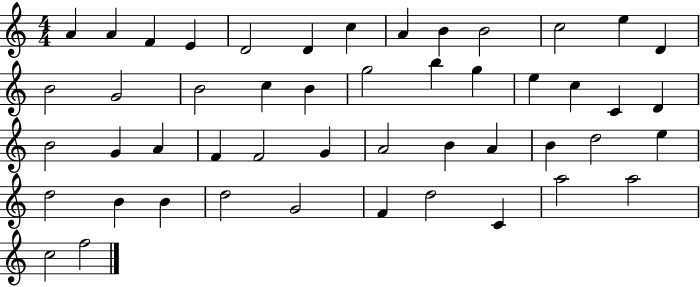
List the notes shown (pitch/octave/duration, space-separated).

A4/q A4/q F4/q E4/q D4/h D4/q C5/q A4/q B4/q B4/h C5/h E5/q D4/q B4/h G4/h B4/h C5/q B4/q G5/h B5/q G5/q E5/q C5/q C4/q D4/q B4/h G4/q A4/q F4/q F4/h G4/q A4/h B4/q A4/q B4/q D5/h E5/q D5/h B4/q B4/q D5/h G4/h F4/q D5/h C4/q A5/h A5/h C5/h F5/h